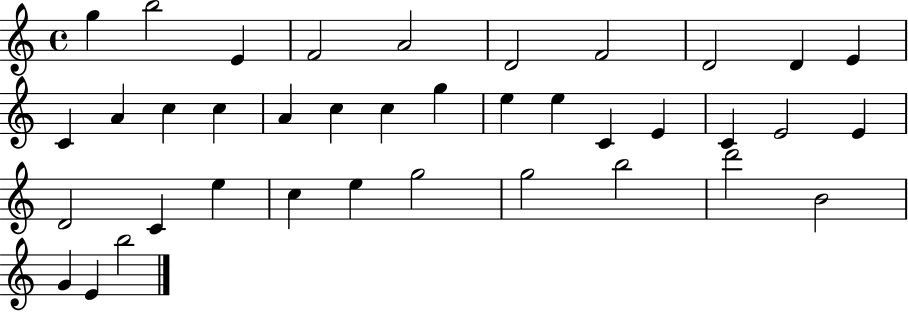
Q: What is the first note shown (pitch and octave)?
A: G5